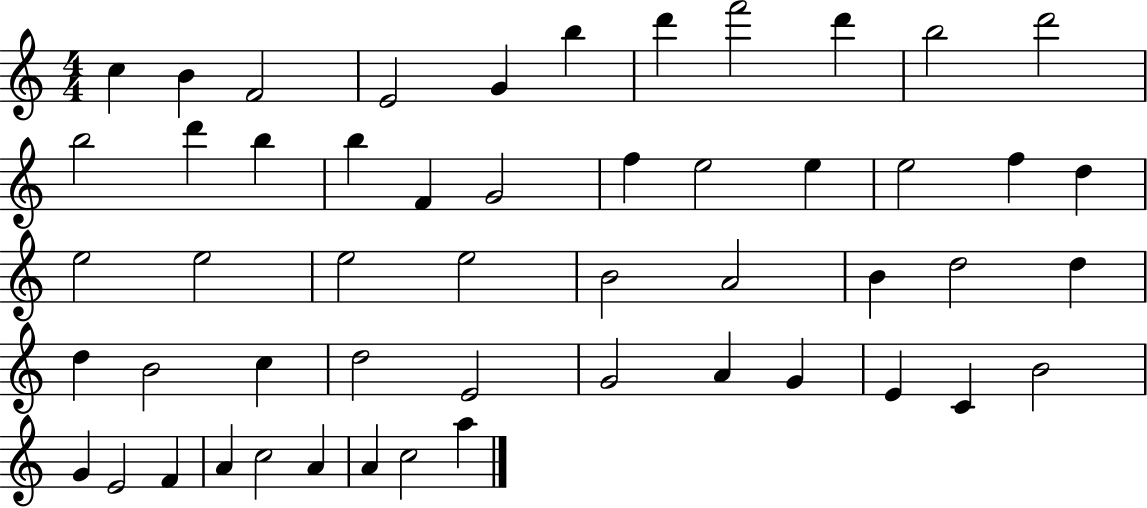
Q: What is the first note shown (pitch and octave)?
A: C5